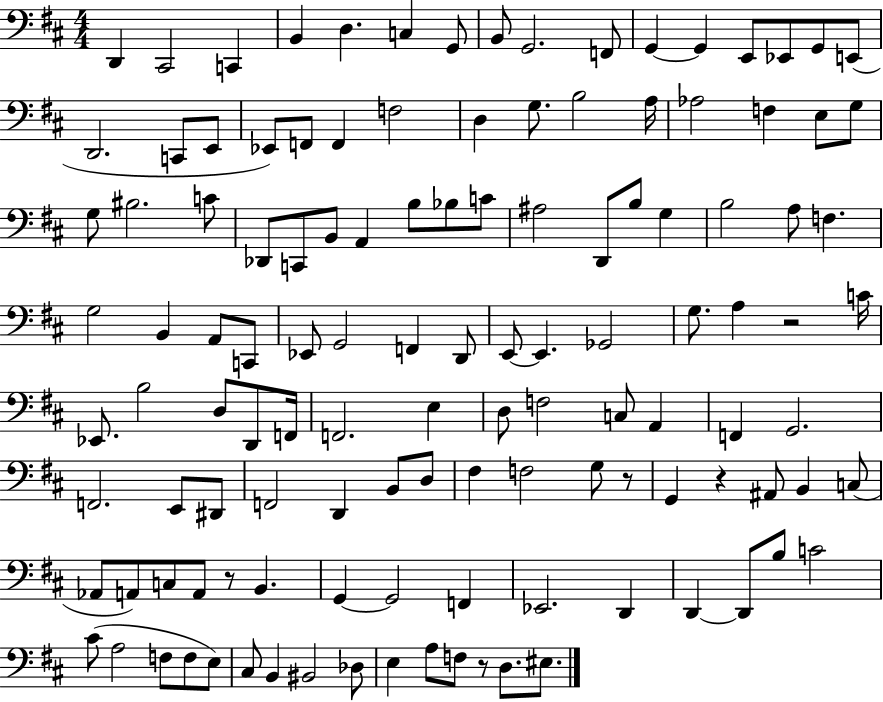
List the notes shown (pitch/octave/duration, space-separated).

D2/q C#2/h C2/q B2/q D3/q. C3/q G2/e B2/e G2/h. F2/e G2/q G2/q E2/e Eb2/e G2/e E2/e D2/h. C2/e E2/e Eb2/e F2/e F2/q F3/h D3/q G3/e. B3/h A3/s Ab3/h F3/q E3/e G3/e G3/e B#3/h. C4/e Db2/e C2/e B2/e A2/q B3/e Bb3/e C4/e A#3/h D2/e B3/e G3/q B3/h A3/e F3/q. G3/h B2/q A2/e C2/e Eb2/e G2/h F2/q D2/e E2/e E2/q. Gb2/h G3/e. A3/q R/h C4/s Eb2/e. B3/h D3/e D2/e F2/s F2/h. E3/q D3/e F3/h C3/e A2/q F2/q G2/h. F2/h. E2/e D#2/e F2/h D2/q B2/e D3/e F#3/q F3/h G3/e R/e G2/q R/q A#2/e B2/q C3/e Ab2/e A2/e C3/e A2/e R/e B2/q. G2/q G2/h F2/q Eb2/h. D2/q D2/q D2/e B3/e C4/h C#4/e A3/h F3/e F3/e E3/e C#3/e B2/q B#2/h Db3/e E3/q A3/e F3/e R/e D3/e. E#3/e.